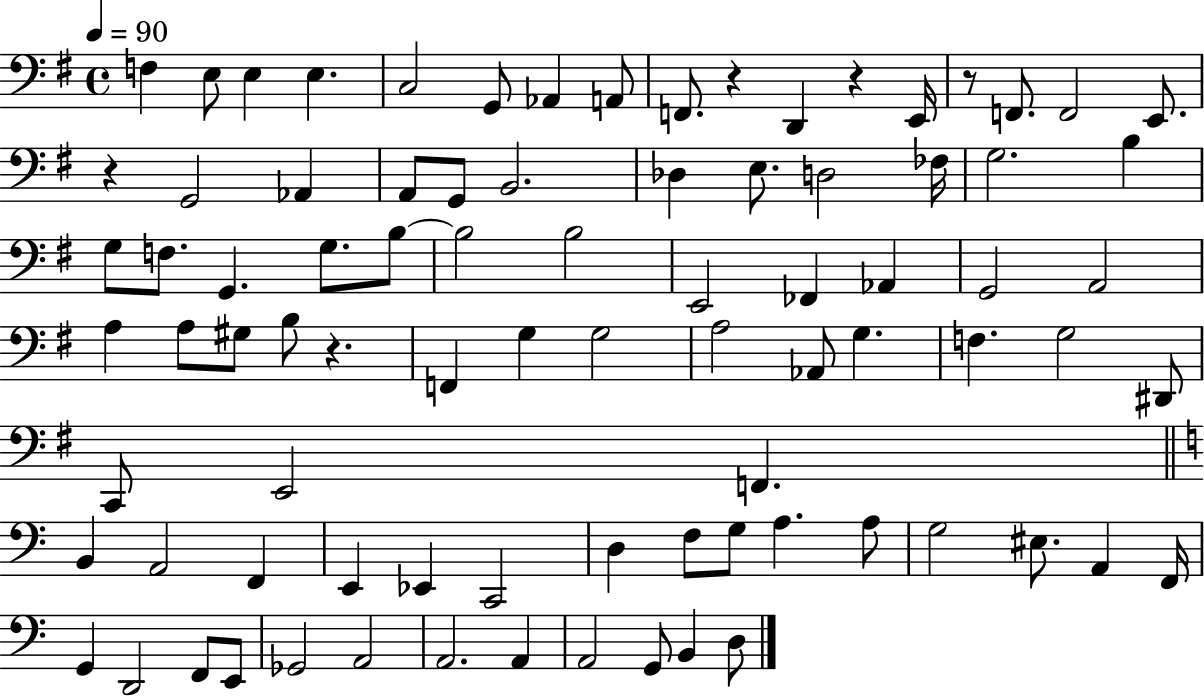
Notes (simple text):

F3/q E3/e E3/q E3/q. C3/h G2/e Ab2/q A2/e F2/e. R/q D2/q R/q E2/s R/e F2/e. F2/h E2/e. R/q G2/h Ab2/q A2/e G2/e B2/h. Db3/q E3/e. D3/h Fb3/s G3/h. B3/q G3/e F3/e. G2/q. G3/e. B3/e B3/h B3/h E2/h Fb2/q Ab2/q G2/h A2/h A3/q A3/e G#3/e B3/e R/q. F2/q G3/q G3/h A3/h Ab2/e G3/q. F3/q. G3/h D#2/e C2/e E2/h F2/q. B2/q A2/h F2/q E2/q Eb2/q C2/h D3/q F3/e G3/e A3/q. A3/e G3/h E#3/e. A2/q F2/s G2/q D2/h F2/e E2/e Gb2/h A2/h A2/h. A2/q A2/h G2/e B2/q D3/e